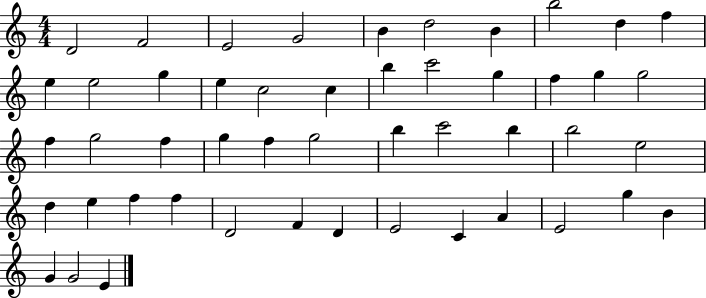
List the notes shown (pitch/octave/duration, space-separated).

D4/h F4/h E4/h G4/h B4/q D5/h B4/q B5/h D5/q F5/q E5/q E5/h G5/q E5/q C5/h C5/q B5/q C6/h G5/q F5/q G5/q G5/h F5/q G5/h F5/q G5/q F5/q G5/h B5/q C6/h B5/q B5/h E5/h D5/q E5/q F5/q F5/q D4/h F4/q D4/q E4/h C4/q A4/q E4/h G5/q B4/q G4/q G4/h E4/q